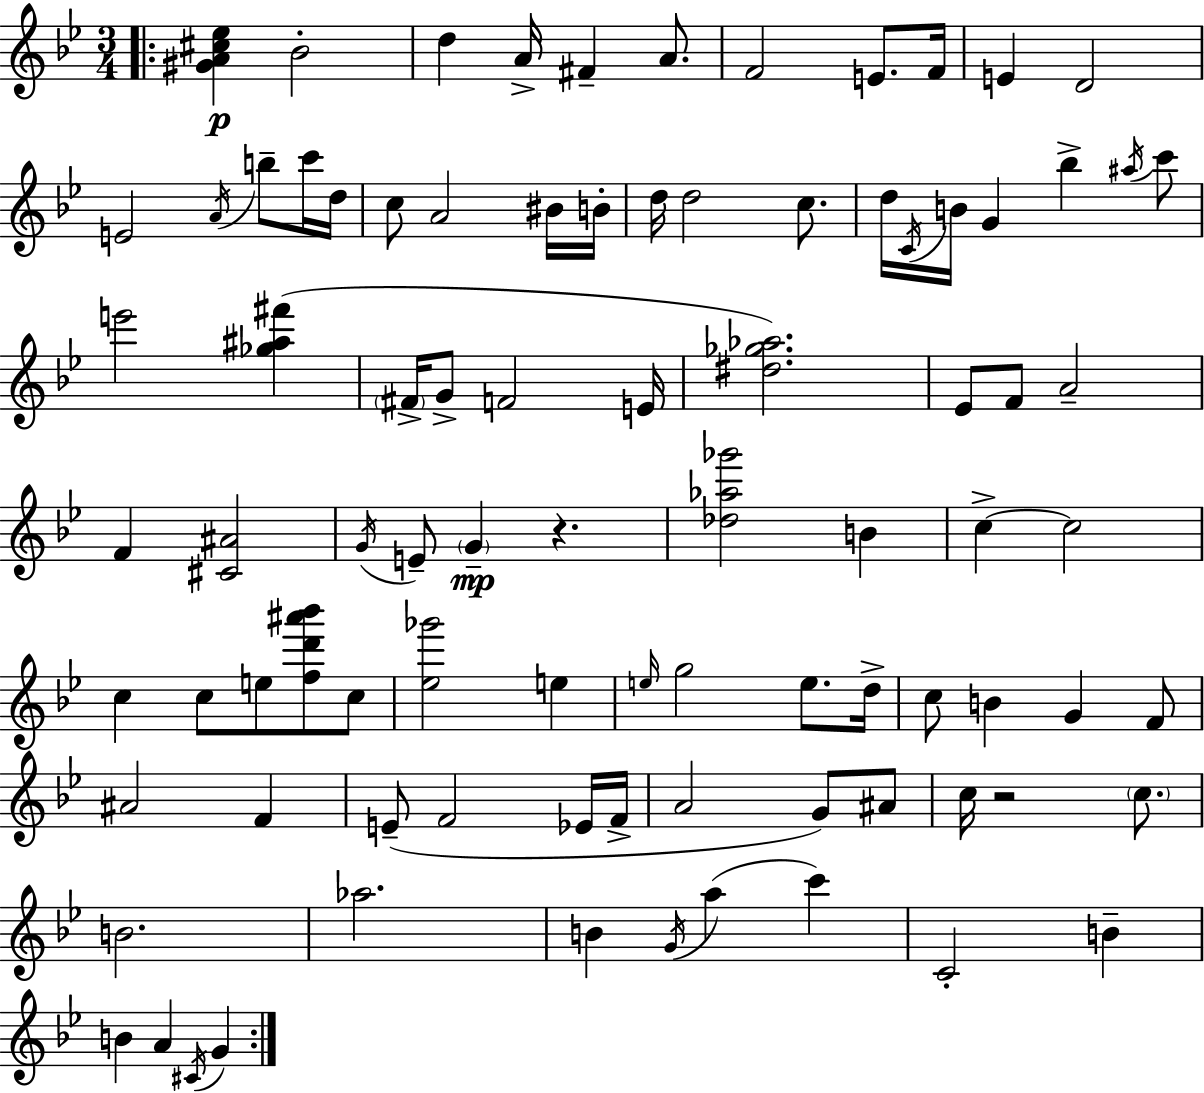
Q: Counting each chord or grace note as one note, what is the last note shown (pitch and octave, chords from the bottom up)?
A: G4